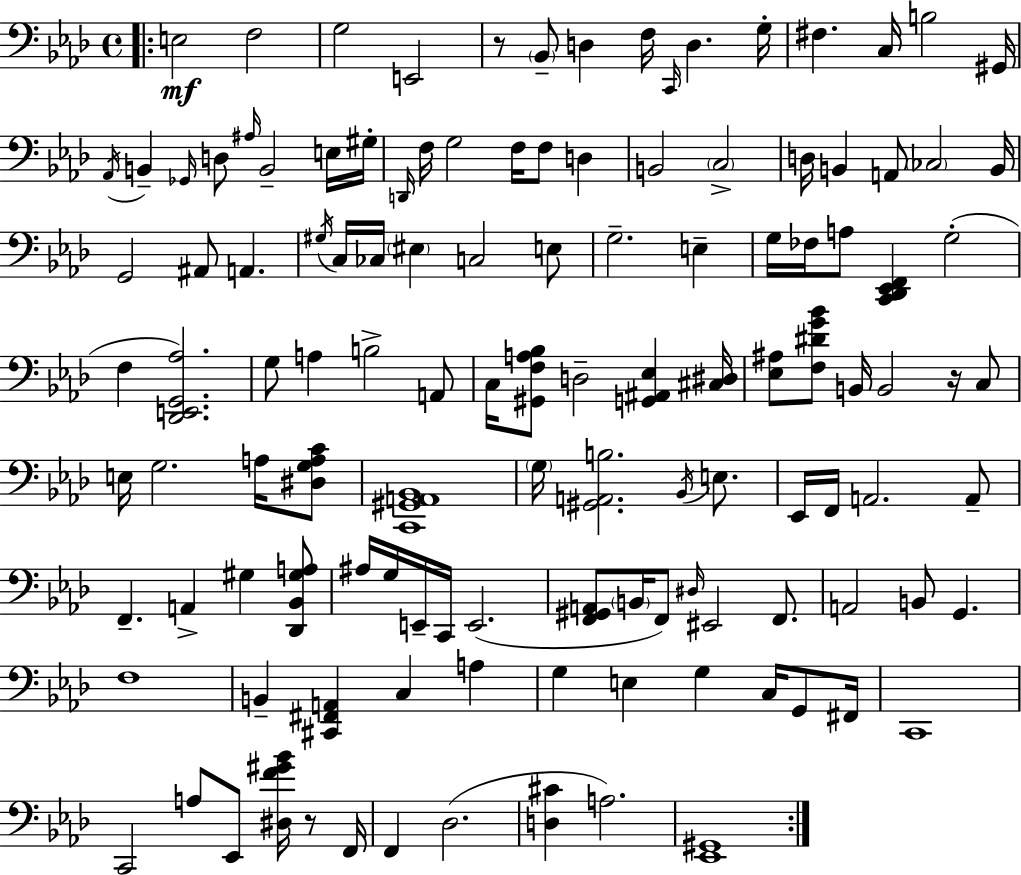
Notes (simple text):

E3/h F3/h G3/h E2/h R/e Bb2/e D3/q F3/s {C2/s} D3/q. G3/s F#3/q. C3/s B3/h G#2/s {Ab2/s} B2/q {Gb2/s} D3/e {A#3/s} B2/h E3/s G#3/s {D2/s} F3/s G3/h F3/s F3/e D3/q B2/h C3/h D3/s B2/q A2/e Cb3/h B2/s G2/h A#2/e A2/q. {G#3/s} C3/s Cb3/s E#3/q C3/h E3/e G3/h. E3/q G3/s Fb3/s A3/e [C2,Db2,Eb2,F2]/q G3/h F3/q [Db2,E2,G2,Ab3]/h. G3/e A3/q B3/h A2/e C3/s [G#2,F3,A3,Bb3]/e D3/h [G2,A#2,Eb3]/q [C#3,D#3]/s [Eb3,A#3]/e [F3,D#4,G4,Bb4]/e B2/s B2/h R/s C3/e E3/s G3/h. A3/s [D#3,G3,A3,C4]/e [C2,G#2,A2,Bb2]/w G3/s [G#2,A2,B3]/h. {Bb2/s} E3/e. Eb2/s F2/s A2/h. A2/e F2/q. A2/q G#3/q [Db2,Bb2,G#3,A3]/e A#3/s G3/s E2/s C2/s E2/h. [F2,G#2,A2]/e B2/s F2/e {D#3/s} E#2/h F2/e. A2/h B2/e G2/q. F3/w B2/q [C#2,F#2,A2]/q C3/q A3/q G3/q E3/q G3/q C3/s G2/e F#2/s C2/w C2/h A3/e Eb2/e [D#3,F4,G#4,Bb4]/s R/e F2/s F2/q Db3/h. [D3,C#4]/q A3/h. [Eb2,G#2]/w